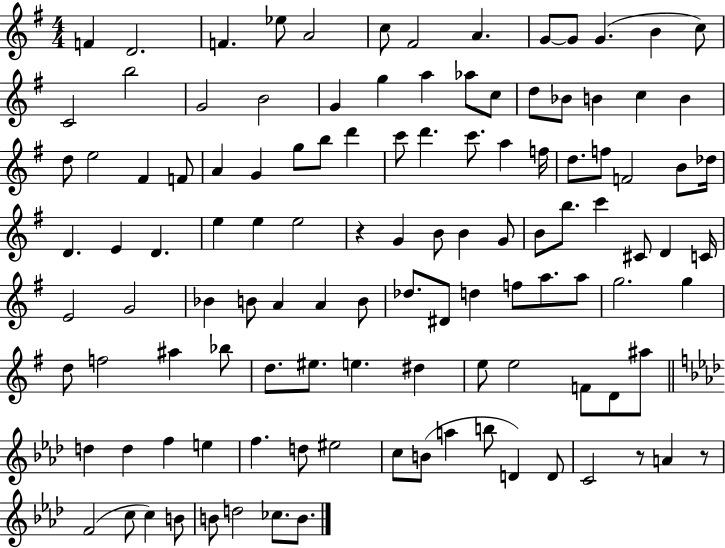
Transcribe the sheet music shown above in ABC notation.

X:1
T:
M:4/4
L:1/8
K:G
=F2 D6 | =F3 _e A4 | c F4 A3 | G- G (G3 B2 c) |
C4 b4 | G4 B4 | G2 g2 a2 _a c | d _B =B2 c2 =B2 |
d e4 F2 =F | A2 G2 g b d'2 | c' d'3 c'3/2 a2 =f/2 | d3/2 =f =F4 B _d/2 |
D3 E2 D3 | e2 e2 e4 | z2 G2 B B2 G | B b3/2 c'2 ^C D2 =C/2 |
E4 G4 | _B2 =B A2 A2 =B | _d3/2 ^D =d2 =f a3/2 a | g6 g2 |
d =f4 ^a2 _b | d3/2 ^e3/2 =e3 ^d2 | e e4 =F D ^a ||
K:Fm
=d2 =d2 f2 =e2 | f3 =d ^e4 | c (=B =a2 =b =D2) =D | C4 z =A2 z |
(F4 c c2) =B | =B =d4 _c3/2 =B3/2 |]